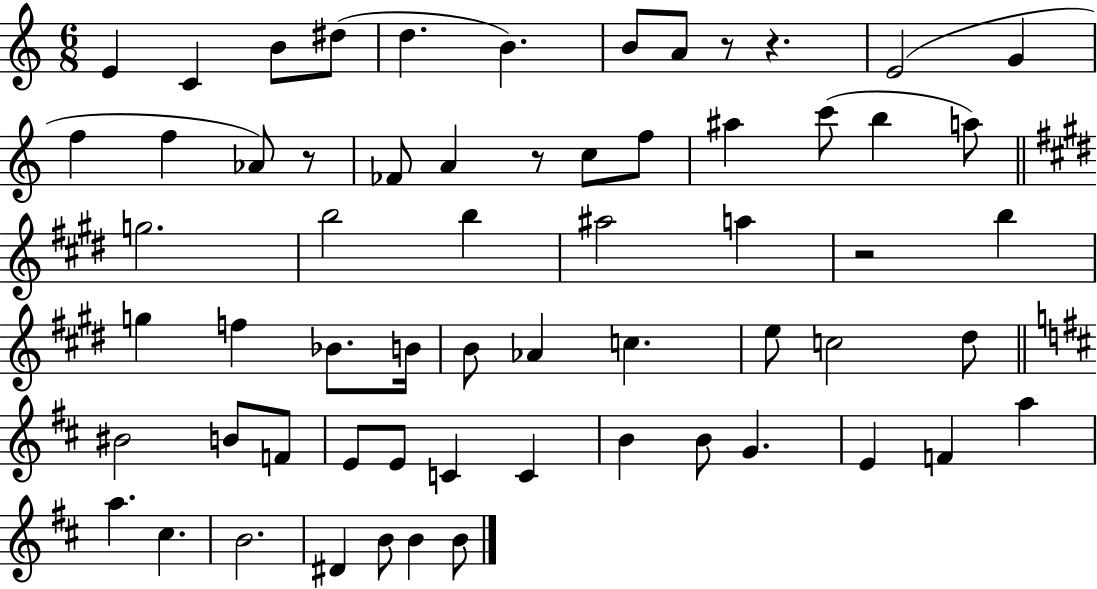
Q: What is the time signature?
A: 6/8